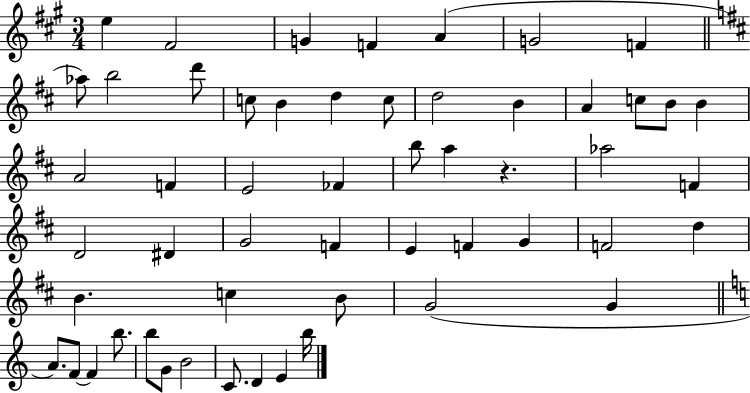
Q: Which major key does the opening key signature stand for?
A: A major